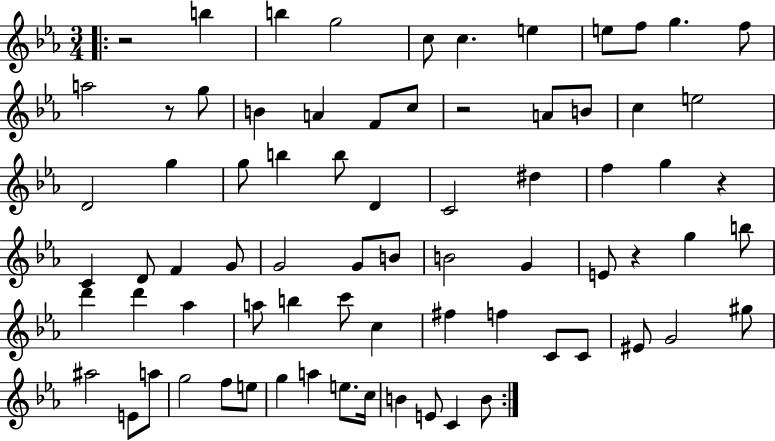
R/h B5/q B5/q G5/h C5/e C5/q. E5/q E5/e F5/e G5/q. F5/e A5/h R/e G5/e B4/q A4/q F4/e C5/e R/h A4/e B4/e C5/q E5/h D4/h G5/q G5/e B5/q B5/e D4/q C4/h D#5/q F5/q G5/q R/q C4/q D4/e F4/q G4/e G4/h G4/e B4/e B4/h G4/q E4/e R/q G5/q B5/e D6/q D6/q Ab5/q A5/e B5/q C6/e C5/q F#5/q F5/q C4/e C4/e E#4/e G4/h G#5/e A#5/h E4/e A5/e G5/h F5/e E5/e G5/q A5/q E5/e. C5/s B4/q E4/e C4/q B4/e